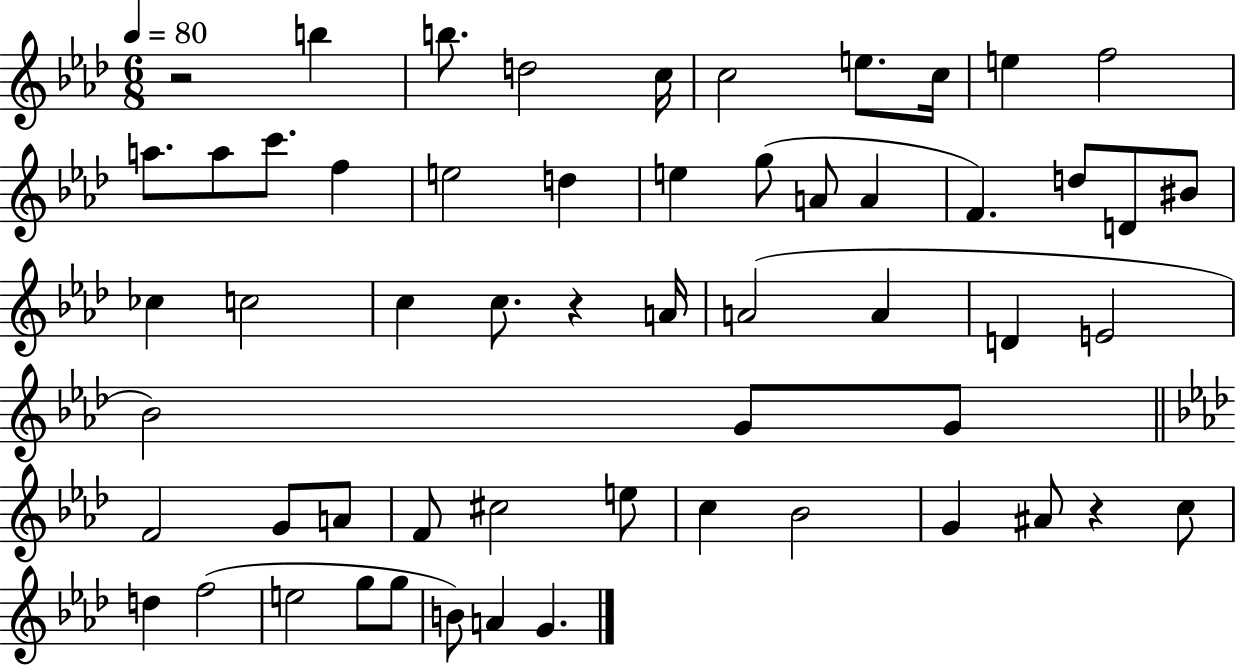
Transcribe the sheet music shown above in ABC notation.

X:1
T:
M:6/8
L:1/8
Q:1/4=80
K:Ab
z4 =b2 | =b3/2 =d4 c/2 | c4 =e3/2 c/2 | =e2 f4 |
=a3/2 =a c'3/2 f2 | =e4 =d2 | =e2 (g =A =A2 | F3) =d =D ^B |
_c2 =c4 | c2 c3/2 z2 =A/2 | (=A4 =A2 | =D2 =E4 |
B4) G G ||
K:Ab
F4 G =A | F ^c4 =e | c2 B4 | G2 ^A z2 c |
=d2 (f4 | =e4 g g | =B) =A2 G3 |]